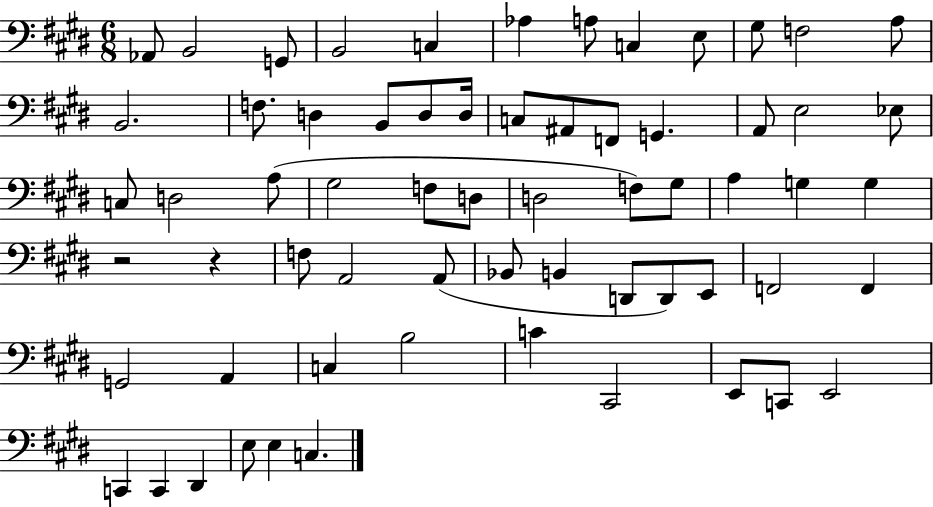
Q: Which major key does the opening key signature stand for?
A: E major